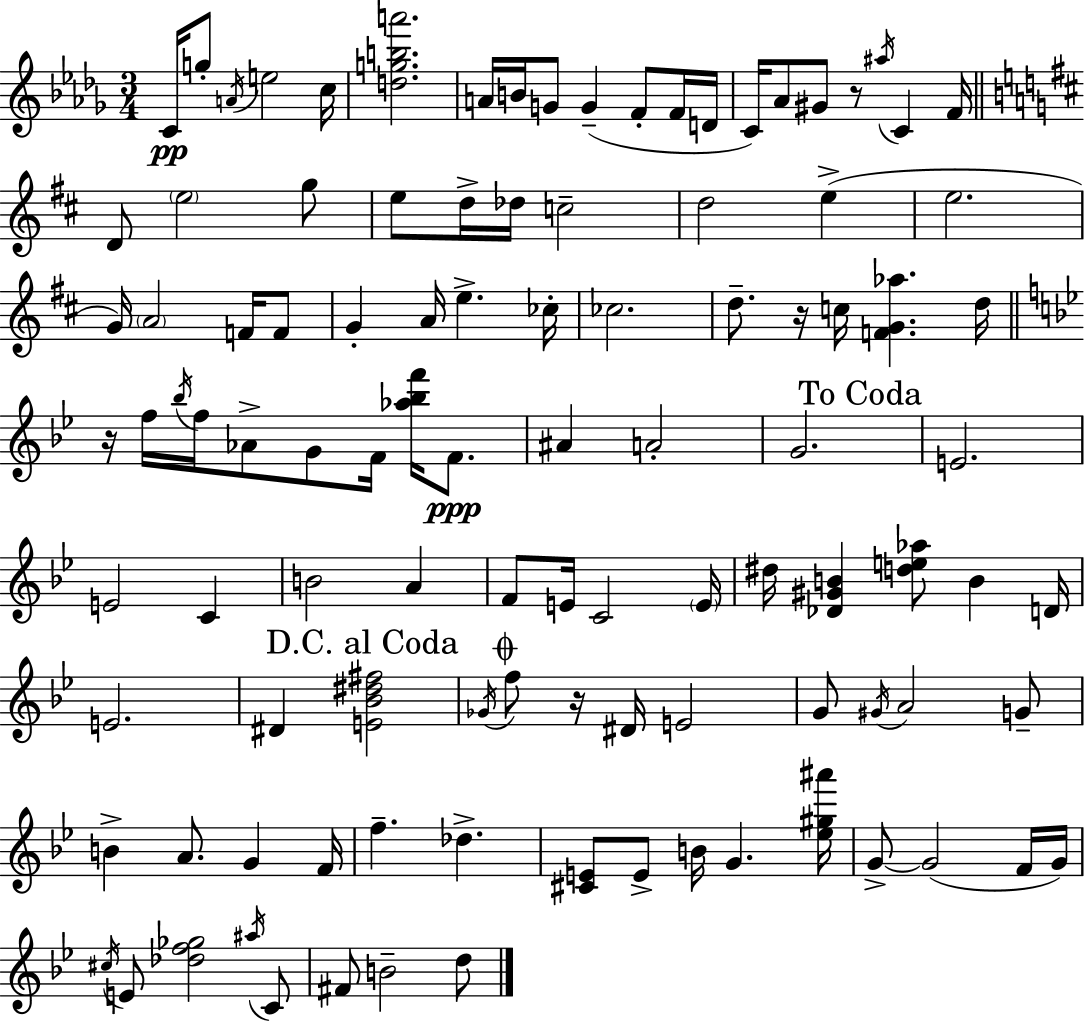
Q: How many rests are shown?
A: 4